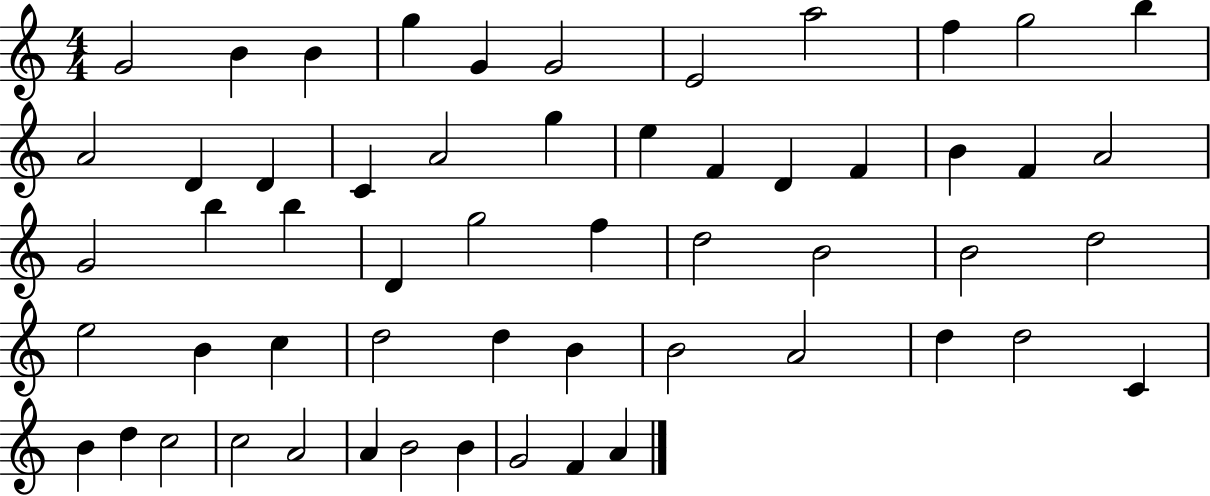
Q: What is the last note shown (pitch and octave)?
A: A4